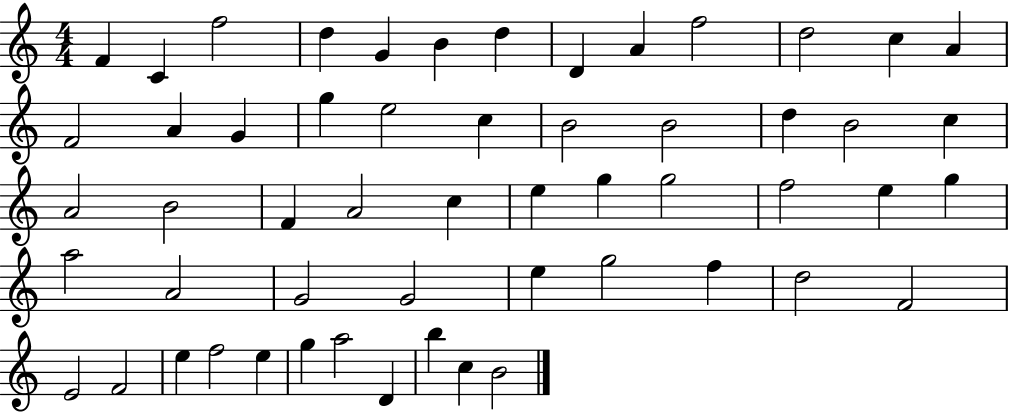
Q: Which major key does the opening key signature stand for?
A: C major